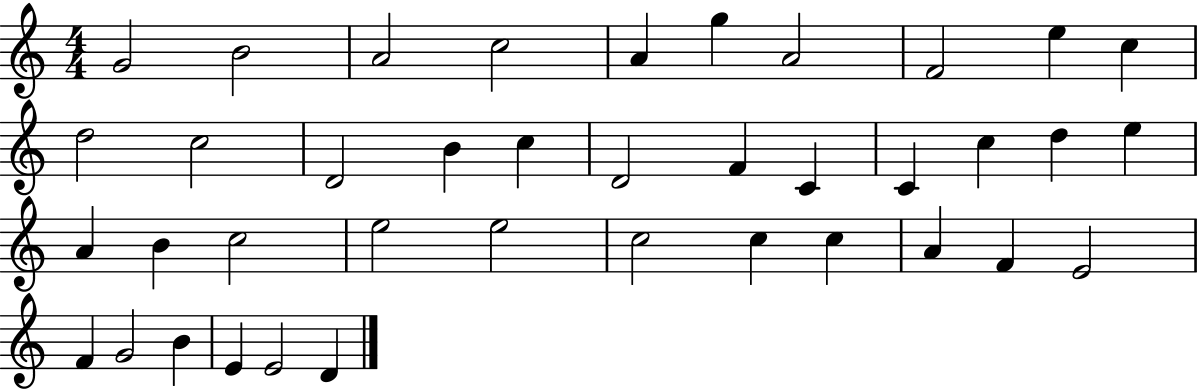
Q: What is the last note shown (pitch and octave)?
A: D4